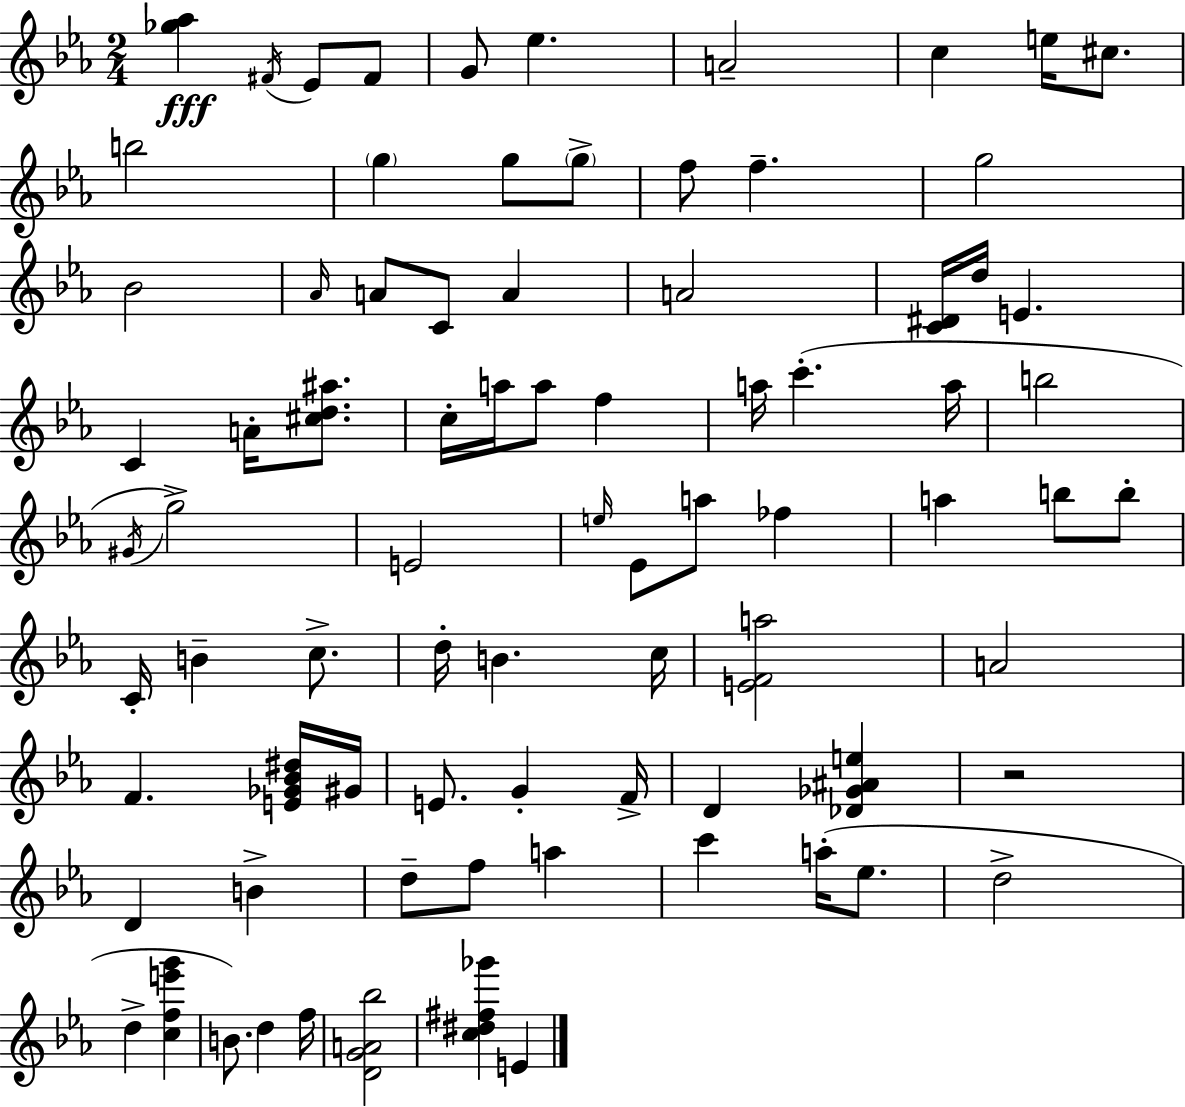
{
  \clef treble
  \numericTimeSignature
  \time 2/4
  \key c \minor
  <ges'' aes''>4\fff \acciaccatura { fis'16 } ees'8 fis'8 | g'8 ees''4. | a'2-- | c''4 e''16 cis''8. | \break b''2 | \parenthesize g''4 g''8 \parenthesize g''8-> | f''8 f''4.-- | g''2 | \break bes'2 | \grace { aes'16 } a'8 c'8 a'4 | a'2 | <c' dis'>16 d''16 e'4. | \break c'4 a'16-. <cis'' d'' ais''>8. | c''16-. a''16 a''8 f''4 | a''16 c'''4.-.( a''16 | b''2 | \break \acciaccatura { gis'16 }) g''2-> | e'2 | \grace { e''16 } ees'8 a''8 fes''4 | a''4 b''8 b''8-. | \break c'16-. b'4-- c''8.-> | d''16-. b'4. c''16 | <e' f' a''>2 | a'2 | \break f'4. <e' ges' bes' dis''>16 gis'16 | e'8. g'4-. f'16-> | d'4 <des' ges' ais' e''>4 | r2 | \break d'4 b'4-> | d''8-- f''8 a''4 | c'''4 a''16-.( ees''8. | d''2-> | \break d''4-> <c'' f'' e''' g'''>4 | b'8.) d''4 f''16 | <d' g' a' bes''>2 | <c'' dis'' fis'' ges'''>4 e'4 | \break \bar "|."
}